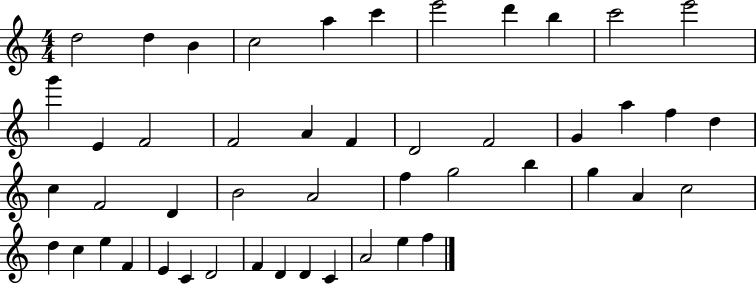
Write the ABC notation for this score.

X:1
T:
M:4/4
L:1/8
K:C
d4 d2 B2 | c4 a2 c'2 | e'4 d'2 b2 | c'4 e'4 |
g'2 E2 F4 | F4 A2 F2 | D4 F4 | G2 a2 f2 d2 |
c2 F4 D2 | B4 A4 | f2 g4 b2 | g2 A2 c4 |
d2 c2 e2 F2 | E2 C2 D4 | F2 D2 D2 C2 | A4 e2 f2 |]